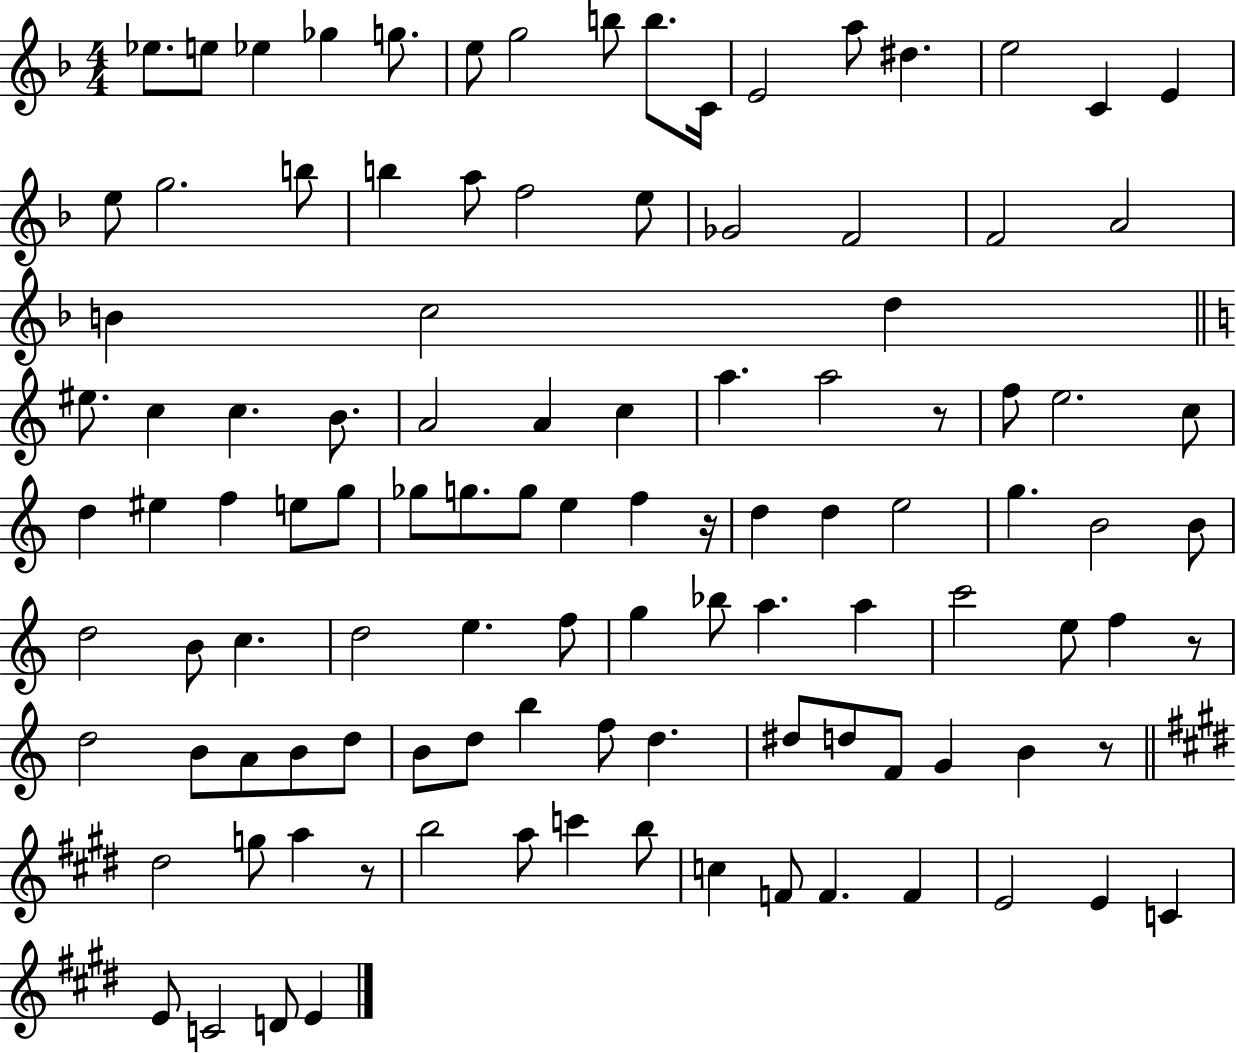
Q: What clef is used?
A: treble